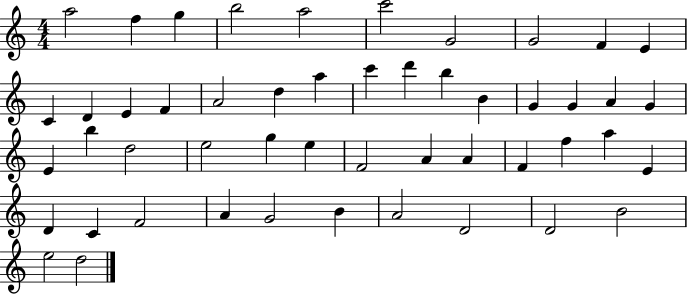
A5/h F5/q G5/q B5/h A5/h C6/h G4/h G4/h F4/q E4/q C4/q D4/q E4/q F4/q A4/h D5/q A5/q C6/q D6/q B5/q B4/q G4/q G4/q A4/q G4/q E4/q B5/q D5/h E5/h G5/q E5/q F4/h A4/q A4/q F4/q F5/q A5/q E4/q D4/q C4/q F4/h A4/q G4/h B4/q A4/h D4/h D4/h B4/h E5/h D5/h